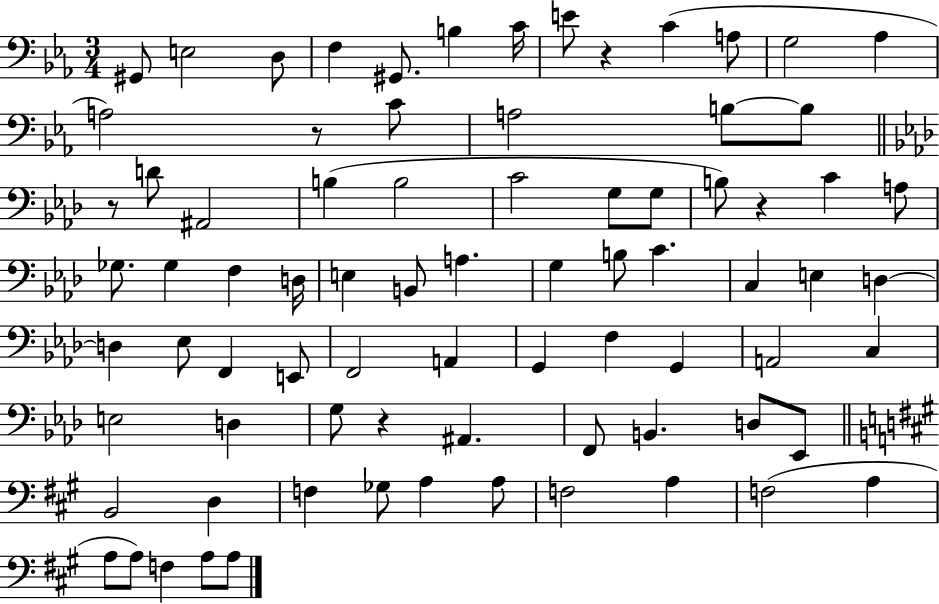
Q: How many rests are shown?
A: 5